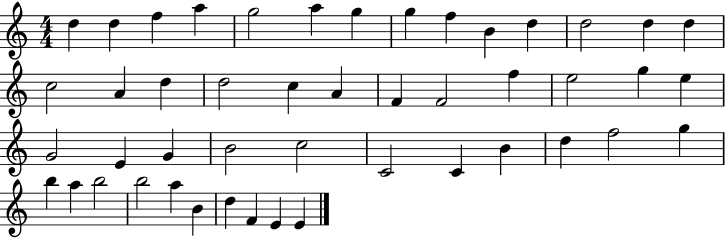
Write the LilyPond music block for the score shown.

{
  \clef treble
  \numericTimeSignature
  \time 4/4
  \key c \major
  d''4 d''4 f''4 a''4 | g''2 a''4 g''4 | g''4 f''4 b'4 d''4 | d''2 d''4 d''4 | \break c''2 a'4 d''4 | d''2 c''4 a'4 | f'4 f'2 f''4 | e''2 g''4 e''4 | \break g'2 e'4 g'4 | b'2 c''2 | c'2 c'4 b'4 | d''4 f''2 g''4 | \break b''4 a''4 b''2 | b''2 a''4 b'4 | d''4 f'4 e'4 e'4 | \bar "|."
}